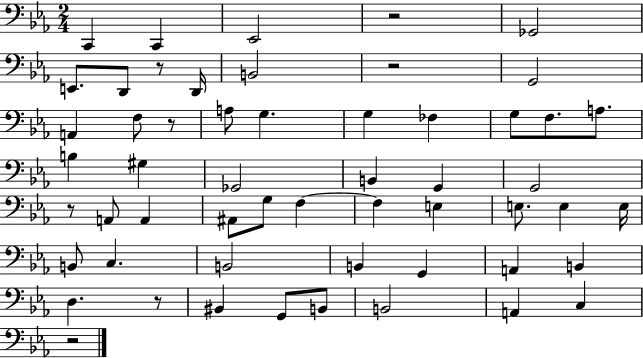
C2/q C2/q Eb2/h R/h Gb2/h E2/e. D2/e R/e D2/s B2/h R/h G2/h A2/q F3/e R/e A3/e G3/q. G3/q Fb3/q G3/e F3/e. A3/e. B3/q G#3/q Gb2/h B2/q G2/q G2/h R/e A2/e A2/q A#2/e G3/e F3/q F3/q E3/q E3/e. E3/q E3/s B2/e C3/q. B2/h B2/q G2/q A2/q B2/q D3/q. R/e B#2/q G2/e B2/e B2/h A2/q C3/q R/h